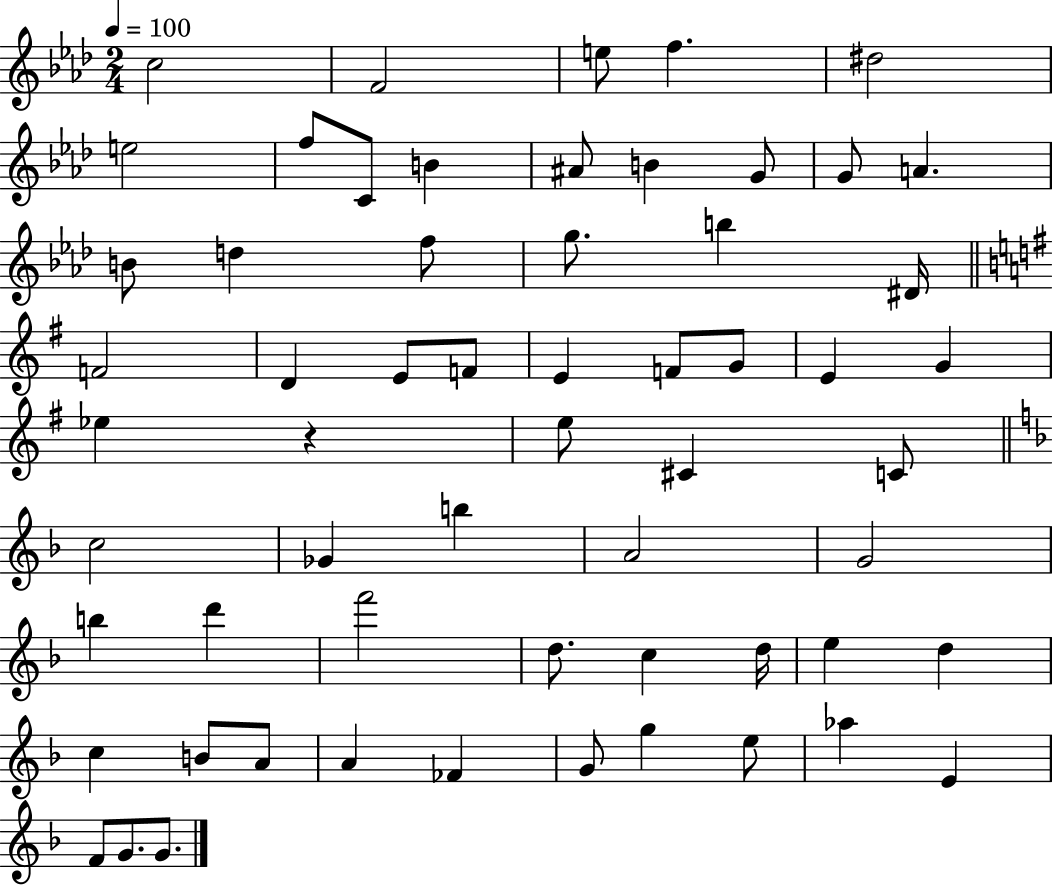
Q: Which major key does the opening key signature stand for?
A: Ab major